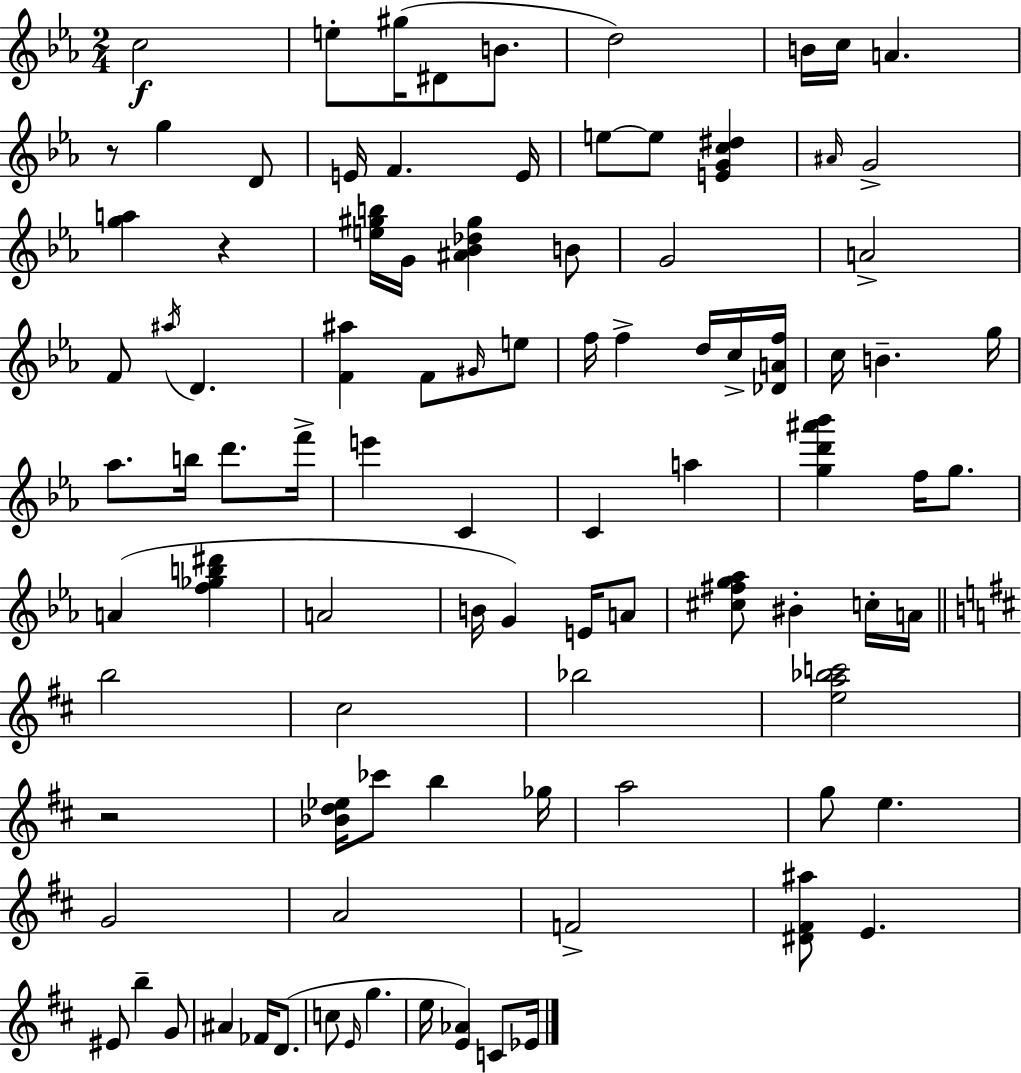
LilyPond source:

{
  \clef treble
  \numericTimeSignature
  \time 2/4
  \key ees \major
  c''2\f | e''8-. gis''16( dis'8 b'8. | d''2) | b'16 c''16 a'4. | \break r8 g''4 d'8 | e'16 f'4. e'16 | e''8~ e''8 <e' g' c'' dis''>4 | \grace { ais'16 } g'2-> | \break <g'' a''>4 r4 | <e'' gis'' b''>16 g'16 <ais' bes' des'' gis''>4 b'8 | g'2 | a'2-> | \break f'8 \acciaccatura { ais''16 } d'4. | <f' ais''>4 f'8 \grace { gis'16 } e''8 | f''16 f''4-> d''16 c''16-> <des' a' f''>16 | c''16 b'4.-- g''16 | \break aes''8. b''16 d'''8. f'''16-> | e'''4 c'4 | c'4 a''4 | <g'' d''' ais''' bes'''>4 f''16 g''8. | \break a'4( <f'' ges'' b'' dis'''>4 | a'2 | b'16 g'4) e'16 a'8 | <cis'' fis'' g'' aes''>8 bis'4-. c''16-. a'16 | \break \bar "||" \break \key d \major b''2 | cis''2 | bes''2 | <e'' a'' bes'' c'''>2 | \break r2 | <bes' d'' ees''>16 ces'''8 b''4 ges''16 | a''2 | g''8 e''4. | \break g'2 | a'2 | f'2-> | <dis' fis' ais''>8 e'4. | \break eis'8 b''4-- g'8 | ais'4 fes'16 d'8.( | c''8 \grace { e'16 } g''4. | e''16 <e' aes'>4) c'8 ees'16 | \break \bar "|."
}